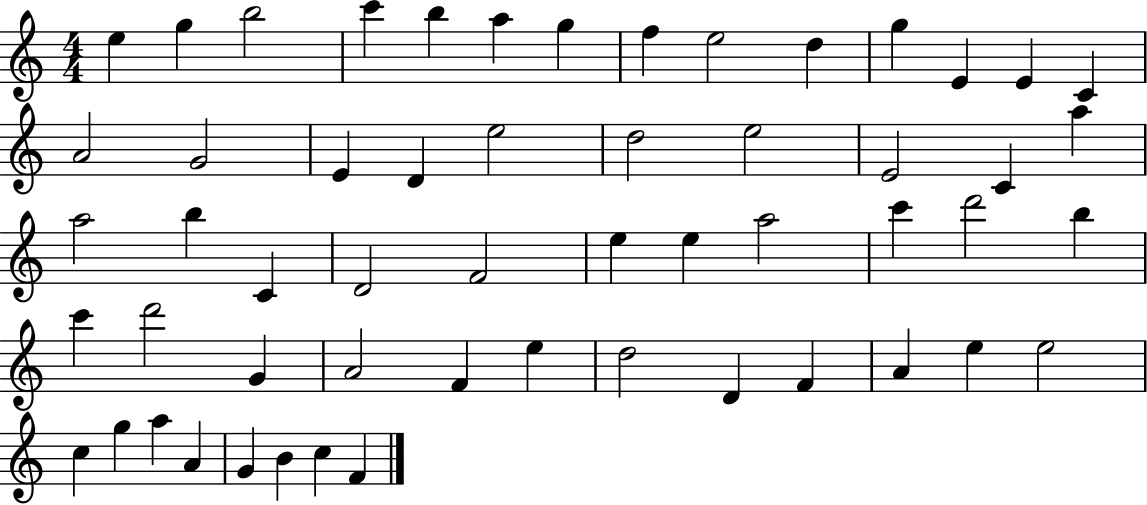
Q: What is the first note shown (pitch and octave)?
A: E5